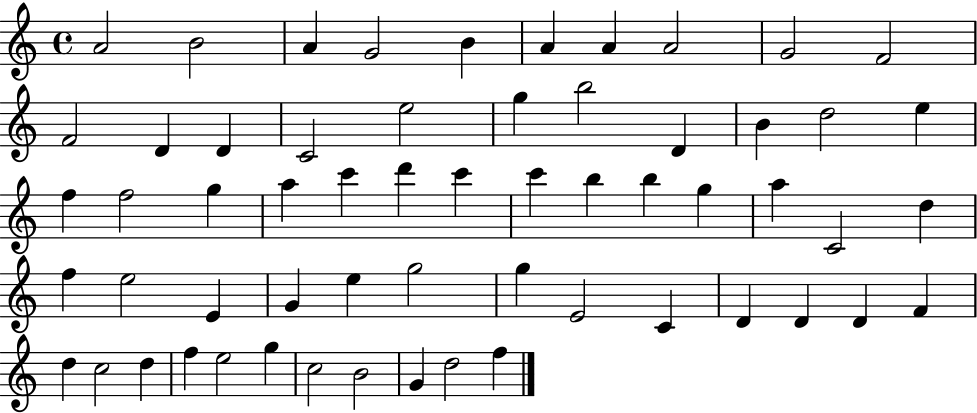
{
  \clef treble
  \time 4/4
  \defaultTimeSignature
  \key c \major
  a'2 b'2 | a'4 g'2 b'4 | a'4 a'4 a'2 | g'2 f'2 | \break f'2 d'4 d'4 | c'2 e''2 | g''4 b''2 d'4 | b'4 d''2 e''4 | \break f''4 f''2 g''4 | a''4 c'''4 d'''4 c'''4 | c'''4 b''4 b''4 g''4 | a''4 c'2 d''4 | \break f''4 e''2 e'4 | g'4 e''4 g''2 | g''4 e'2 c'4 | d'4 d'4 d'4 f'4 | \break d''4 c''2 d''4 | f''4 e''2 g''4 | c''2 b'2 | g'4 d''2 f''4 | \break \bar "|."
}